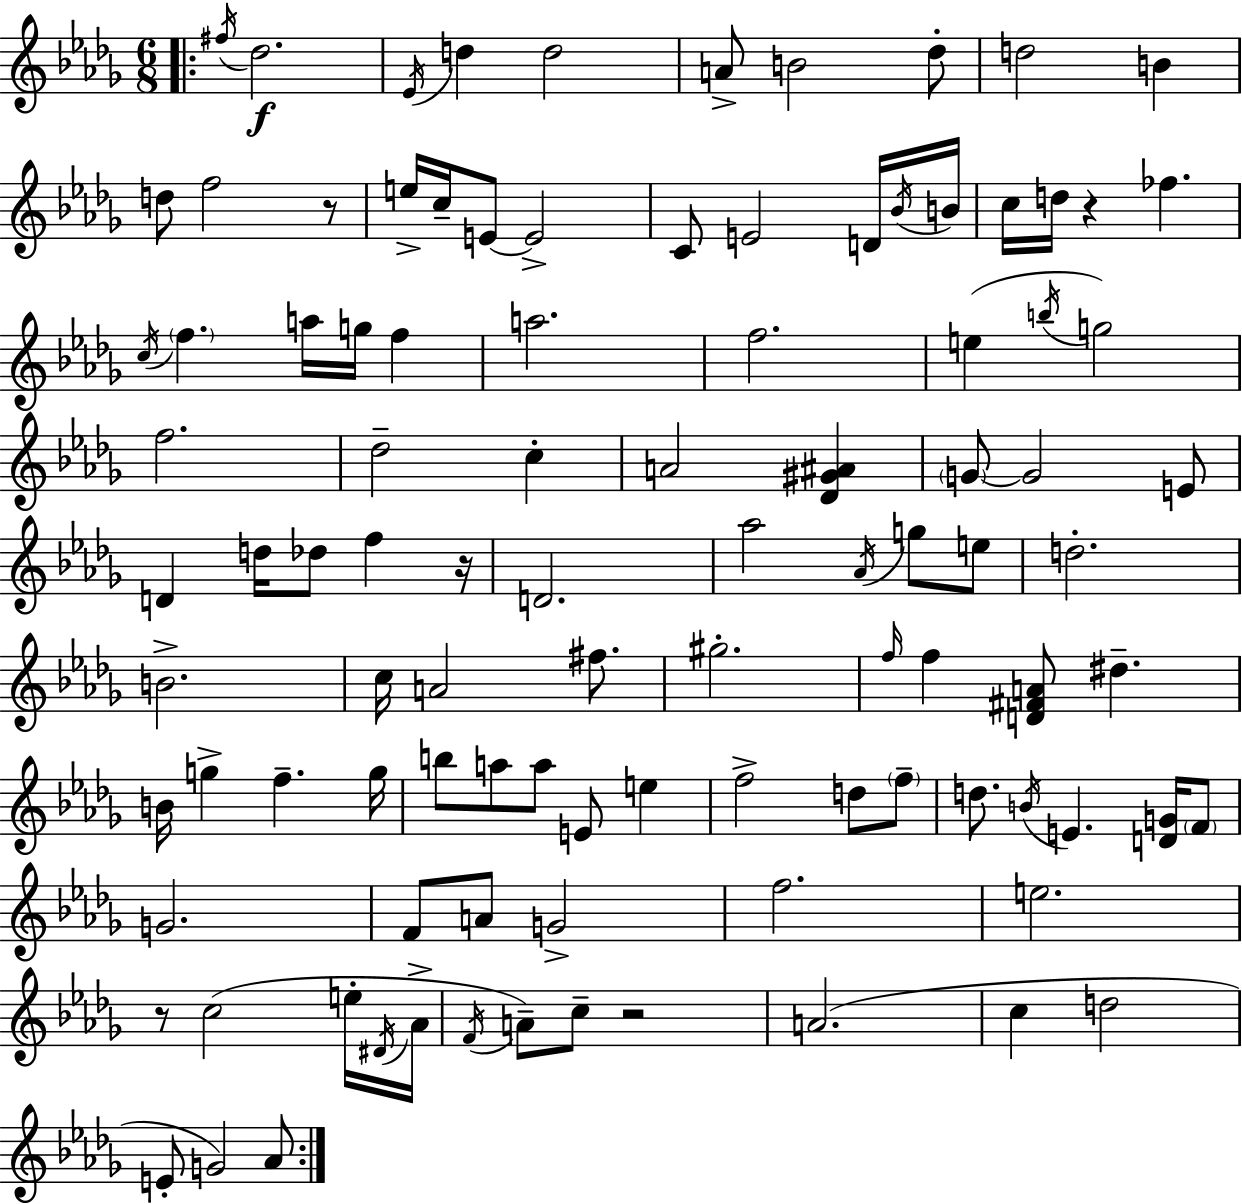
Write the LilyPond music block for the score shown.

{
  \clef treble
  \numericTimeSignature
  \time 6/8
  \key bes \minor
  \repeat volta 2 { \bar ".|:" \acciaccatura { fis''16 }\f des''2. | \acciaccatura { ees'16 } d''4 d''2 | a'8-> b'2 des''8-. | d''2 b'4 | \break d''8 f''2 r8 | e''16-> c''16-- e'8~ e'2-> | c'8 e'2 d'16 \acciaccatura { bes'16 } b'16 | c''16 d''16 r4 fes''4. | \break \acciaccatura { c''16 } \parenthesize f''4. a''16 g''16 f''4 | a''2. | f''2. | e''4( \acciaccatura { b''16 } g''2) | \break f''2. | des''2-- c''4-. | a'2 <des' gis' ais'>4 | \parenthesize g'8~ g'2 e'8 | \break d'4 d''16 des''8 f''4 r16 | d'2. | aes''2 \acciaccatura { aes'16 } g''8 e''8 | d''2.-. | \break b'2.-> | c''16 a'2 fis''8. | gis''2.-. | \grace { f''16 } f''4 <d' fis' a'>8 dis''4.-- | \break b'16 g''4-> f''4.-- g''16 | b''8 a''8 a''8 e'8 e''4 | f''2-> d''8 \parenthesize f''8-- | d''8. \acciaccatura { b'16 } e'4. <d' g'>16 \parenthesize f'8 | \break g'2. | f'8 a'8 g'2-> | f''2. | e''2. | \break r8 c''2( e''16-. \acciaccatura { dis'16 } aes'16-> | \acciaccatura { f'16 }) a'8-- c''8-- r2 | a'2.( | c''4 d''2 | \break e'8-. g'2) aes'8 | }
}